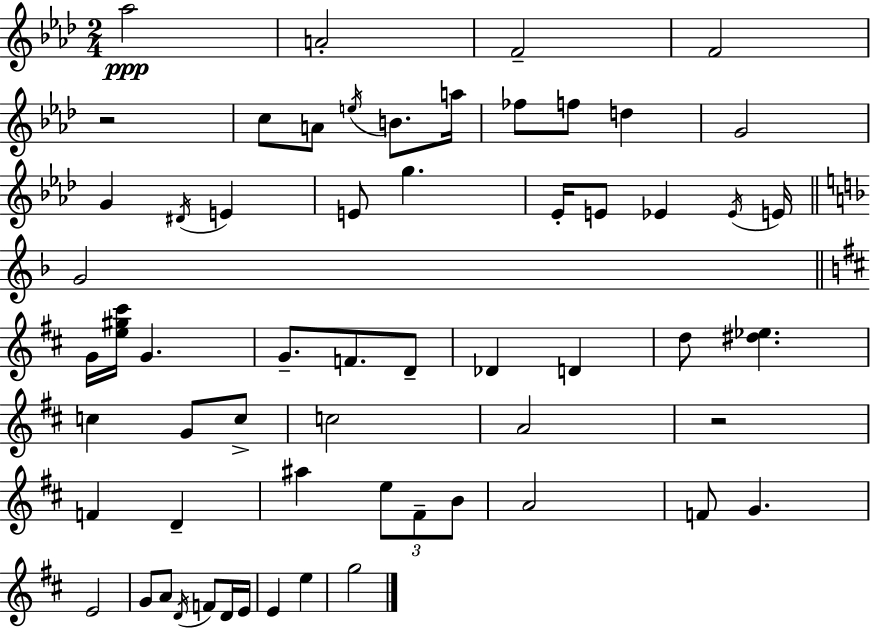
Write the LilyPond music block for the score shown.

{
  \clef treble
  \numericTimeSignature
  \time 2/4
  \key aes \major
  aes''2\ppp | a'2-. | f'2-- | f'2 | \break r2 | c''8 a'8 \acciaccatura { e''16 } b'8. a''16 | fes''8 f''8 d''4 | g'2 | \break g'4 \acciaccatura { dis'16 } e'4 | e'8 g''4. | ees'16-. e'8 ees'4 \acciaccatura { ees'16 } e'16 | \bar "||" \break \key f \major g'2 | \bar "||" \break \key d \major g'16 <e'' gis'' cis'''>16 g'4. | g'8.-- f'8. d'8-- | des'4 d'4 | d''8 <dis'' ees''>4. | \break c''4 g'8 c''8-> | c''2 | a'2 | r2 | \break f'4 d'4-- | ais''4 \tuplet 3/2 { e''8 fis'8-- b'8 } | a'2 | f'8 g'4. | \break e'2 | g'8 a'8 \acciaccatura { d'16 } f'8 d'16 e'16 | e'4 e''4 | g''2 | \break \bar "|."
}